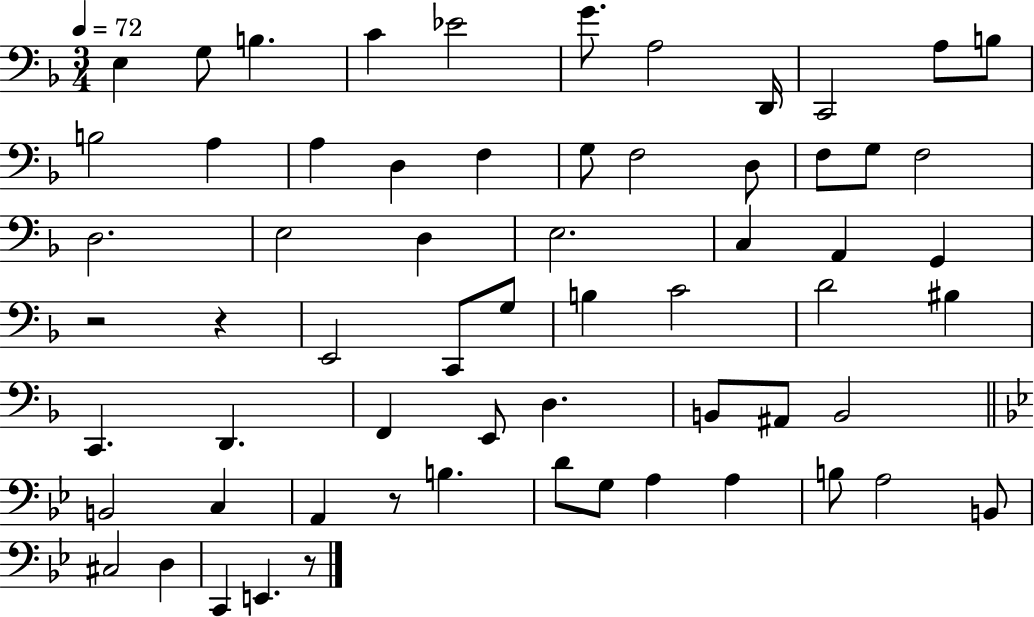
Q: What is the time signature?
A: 3/4